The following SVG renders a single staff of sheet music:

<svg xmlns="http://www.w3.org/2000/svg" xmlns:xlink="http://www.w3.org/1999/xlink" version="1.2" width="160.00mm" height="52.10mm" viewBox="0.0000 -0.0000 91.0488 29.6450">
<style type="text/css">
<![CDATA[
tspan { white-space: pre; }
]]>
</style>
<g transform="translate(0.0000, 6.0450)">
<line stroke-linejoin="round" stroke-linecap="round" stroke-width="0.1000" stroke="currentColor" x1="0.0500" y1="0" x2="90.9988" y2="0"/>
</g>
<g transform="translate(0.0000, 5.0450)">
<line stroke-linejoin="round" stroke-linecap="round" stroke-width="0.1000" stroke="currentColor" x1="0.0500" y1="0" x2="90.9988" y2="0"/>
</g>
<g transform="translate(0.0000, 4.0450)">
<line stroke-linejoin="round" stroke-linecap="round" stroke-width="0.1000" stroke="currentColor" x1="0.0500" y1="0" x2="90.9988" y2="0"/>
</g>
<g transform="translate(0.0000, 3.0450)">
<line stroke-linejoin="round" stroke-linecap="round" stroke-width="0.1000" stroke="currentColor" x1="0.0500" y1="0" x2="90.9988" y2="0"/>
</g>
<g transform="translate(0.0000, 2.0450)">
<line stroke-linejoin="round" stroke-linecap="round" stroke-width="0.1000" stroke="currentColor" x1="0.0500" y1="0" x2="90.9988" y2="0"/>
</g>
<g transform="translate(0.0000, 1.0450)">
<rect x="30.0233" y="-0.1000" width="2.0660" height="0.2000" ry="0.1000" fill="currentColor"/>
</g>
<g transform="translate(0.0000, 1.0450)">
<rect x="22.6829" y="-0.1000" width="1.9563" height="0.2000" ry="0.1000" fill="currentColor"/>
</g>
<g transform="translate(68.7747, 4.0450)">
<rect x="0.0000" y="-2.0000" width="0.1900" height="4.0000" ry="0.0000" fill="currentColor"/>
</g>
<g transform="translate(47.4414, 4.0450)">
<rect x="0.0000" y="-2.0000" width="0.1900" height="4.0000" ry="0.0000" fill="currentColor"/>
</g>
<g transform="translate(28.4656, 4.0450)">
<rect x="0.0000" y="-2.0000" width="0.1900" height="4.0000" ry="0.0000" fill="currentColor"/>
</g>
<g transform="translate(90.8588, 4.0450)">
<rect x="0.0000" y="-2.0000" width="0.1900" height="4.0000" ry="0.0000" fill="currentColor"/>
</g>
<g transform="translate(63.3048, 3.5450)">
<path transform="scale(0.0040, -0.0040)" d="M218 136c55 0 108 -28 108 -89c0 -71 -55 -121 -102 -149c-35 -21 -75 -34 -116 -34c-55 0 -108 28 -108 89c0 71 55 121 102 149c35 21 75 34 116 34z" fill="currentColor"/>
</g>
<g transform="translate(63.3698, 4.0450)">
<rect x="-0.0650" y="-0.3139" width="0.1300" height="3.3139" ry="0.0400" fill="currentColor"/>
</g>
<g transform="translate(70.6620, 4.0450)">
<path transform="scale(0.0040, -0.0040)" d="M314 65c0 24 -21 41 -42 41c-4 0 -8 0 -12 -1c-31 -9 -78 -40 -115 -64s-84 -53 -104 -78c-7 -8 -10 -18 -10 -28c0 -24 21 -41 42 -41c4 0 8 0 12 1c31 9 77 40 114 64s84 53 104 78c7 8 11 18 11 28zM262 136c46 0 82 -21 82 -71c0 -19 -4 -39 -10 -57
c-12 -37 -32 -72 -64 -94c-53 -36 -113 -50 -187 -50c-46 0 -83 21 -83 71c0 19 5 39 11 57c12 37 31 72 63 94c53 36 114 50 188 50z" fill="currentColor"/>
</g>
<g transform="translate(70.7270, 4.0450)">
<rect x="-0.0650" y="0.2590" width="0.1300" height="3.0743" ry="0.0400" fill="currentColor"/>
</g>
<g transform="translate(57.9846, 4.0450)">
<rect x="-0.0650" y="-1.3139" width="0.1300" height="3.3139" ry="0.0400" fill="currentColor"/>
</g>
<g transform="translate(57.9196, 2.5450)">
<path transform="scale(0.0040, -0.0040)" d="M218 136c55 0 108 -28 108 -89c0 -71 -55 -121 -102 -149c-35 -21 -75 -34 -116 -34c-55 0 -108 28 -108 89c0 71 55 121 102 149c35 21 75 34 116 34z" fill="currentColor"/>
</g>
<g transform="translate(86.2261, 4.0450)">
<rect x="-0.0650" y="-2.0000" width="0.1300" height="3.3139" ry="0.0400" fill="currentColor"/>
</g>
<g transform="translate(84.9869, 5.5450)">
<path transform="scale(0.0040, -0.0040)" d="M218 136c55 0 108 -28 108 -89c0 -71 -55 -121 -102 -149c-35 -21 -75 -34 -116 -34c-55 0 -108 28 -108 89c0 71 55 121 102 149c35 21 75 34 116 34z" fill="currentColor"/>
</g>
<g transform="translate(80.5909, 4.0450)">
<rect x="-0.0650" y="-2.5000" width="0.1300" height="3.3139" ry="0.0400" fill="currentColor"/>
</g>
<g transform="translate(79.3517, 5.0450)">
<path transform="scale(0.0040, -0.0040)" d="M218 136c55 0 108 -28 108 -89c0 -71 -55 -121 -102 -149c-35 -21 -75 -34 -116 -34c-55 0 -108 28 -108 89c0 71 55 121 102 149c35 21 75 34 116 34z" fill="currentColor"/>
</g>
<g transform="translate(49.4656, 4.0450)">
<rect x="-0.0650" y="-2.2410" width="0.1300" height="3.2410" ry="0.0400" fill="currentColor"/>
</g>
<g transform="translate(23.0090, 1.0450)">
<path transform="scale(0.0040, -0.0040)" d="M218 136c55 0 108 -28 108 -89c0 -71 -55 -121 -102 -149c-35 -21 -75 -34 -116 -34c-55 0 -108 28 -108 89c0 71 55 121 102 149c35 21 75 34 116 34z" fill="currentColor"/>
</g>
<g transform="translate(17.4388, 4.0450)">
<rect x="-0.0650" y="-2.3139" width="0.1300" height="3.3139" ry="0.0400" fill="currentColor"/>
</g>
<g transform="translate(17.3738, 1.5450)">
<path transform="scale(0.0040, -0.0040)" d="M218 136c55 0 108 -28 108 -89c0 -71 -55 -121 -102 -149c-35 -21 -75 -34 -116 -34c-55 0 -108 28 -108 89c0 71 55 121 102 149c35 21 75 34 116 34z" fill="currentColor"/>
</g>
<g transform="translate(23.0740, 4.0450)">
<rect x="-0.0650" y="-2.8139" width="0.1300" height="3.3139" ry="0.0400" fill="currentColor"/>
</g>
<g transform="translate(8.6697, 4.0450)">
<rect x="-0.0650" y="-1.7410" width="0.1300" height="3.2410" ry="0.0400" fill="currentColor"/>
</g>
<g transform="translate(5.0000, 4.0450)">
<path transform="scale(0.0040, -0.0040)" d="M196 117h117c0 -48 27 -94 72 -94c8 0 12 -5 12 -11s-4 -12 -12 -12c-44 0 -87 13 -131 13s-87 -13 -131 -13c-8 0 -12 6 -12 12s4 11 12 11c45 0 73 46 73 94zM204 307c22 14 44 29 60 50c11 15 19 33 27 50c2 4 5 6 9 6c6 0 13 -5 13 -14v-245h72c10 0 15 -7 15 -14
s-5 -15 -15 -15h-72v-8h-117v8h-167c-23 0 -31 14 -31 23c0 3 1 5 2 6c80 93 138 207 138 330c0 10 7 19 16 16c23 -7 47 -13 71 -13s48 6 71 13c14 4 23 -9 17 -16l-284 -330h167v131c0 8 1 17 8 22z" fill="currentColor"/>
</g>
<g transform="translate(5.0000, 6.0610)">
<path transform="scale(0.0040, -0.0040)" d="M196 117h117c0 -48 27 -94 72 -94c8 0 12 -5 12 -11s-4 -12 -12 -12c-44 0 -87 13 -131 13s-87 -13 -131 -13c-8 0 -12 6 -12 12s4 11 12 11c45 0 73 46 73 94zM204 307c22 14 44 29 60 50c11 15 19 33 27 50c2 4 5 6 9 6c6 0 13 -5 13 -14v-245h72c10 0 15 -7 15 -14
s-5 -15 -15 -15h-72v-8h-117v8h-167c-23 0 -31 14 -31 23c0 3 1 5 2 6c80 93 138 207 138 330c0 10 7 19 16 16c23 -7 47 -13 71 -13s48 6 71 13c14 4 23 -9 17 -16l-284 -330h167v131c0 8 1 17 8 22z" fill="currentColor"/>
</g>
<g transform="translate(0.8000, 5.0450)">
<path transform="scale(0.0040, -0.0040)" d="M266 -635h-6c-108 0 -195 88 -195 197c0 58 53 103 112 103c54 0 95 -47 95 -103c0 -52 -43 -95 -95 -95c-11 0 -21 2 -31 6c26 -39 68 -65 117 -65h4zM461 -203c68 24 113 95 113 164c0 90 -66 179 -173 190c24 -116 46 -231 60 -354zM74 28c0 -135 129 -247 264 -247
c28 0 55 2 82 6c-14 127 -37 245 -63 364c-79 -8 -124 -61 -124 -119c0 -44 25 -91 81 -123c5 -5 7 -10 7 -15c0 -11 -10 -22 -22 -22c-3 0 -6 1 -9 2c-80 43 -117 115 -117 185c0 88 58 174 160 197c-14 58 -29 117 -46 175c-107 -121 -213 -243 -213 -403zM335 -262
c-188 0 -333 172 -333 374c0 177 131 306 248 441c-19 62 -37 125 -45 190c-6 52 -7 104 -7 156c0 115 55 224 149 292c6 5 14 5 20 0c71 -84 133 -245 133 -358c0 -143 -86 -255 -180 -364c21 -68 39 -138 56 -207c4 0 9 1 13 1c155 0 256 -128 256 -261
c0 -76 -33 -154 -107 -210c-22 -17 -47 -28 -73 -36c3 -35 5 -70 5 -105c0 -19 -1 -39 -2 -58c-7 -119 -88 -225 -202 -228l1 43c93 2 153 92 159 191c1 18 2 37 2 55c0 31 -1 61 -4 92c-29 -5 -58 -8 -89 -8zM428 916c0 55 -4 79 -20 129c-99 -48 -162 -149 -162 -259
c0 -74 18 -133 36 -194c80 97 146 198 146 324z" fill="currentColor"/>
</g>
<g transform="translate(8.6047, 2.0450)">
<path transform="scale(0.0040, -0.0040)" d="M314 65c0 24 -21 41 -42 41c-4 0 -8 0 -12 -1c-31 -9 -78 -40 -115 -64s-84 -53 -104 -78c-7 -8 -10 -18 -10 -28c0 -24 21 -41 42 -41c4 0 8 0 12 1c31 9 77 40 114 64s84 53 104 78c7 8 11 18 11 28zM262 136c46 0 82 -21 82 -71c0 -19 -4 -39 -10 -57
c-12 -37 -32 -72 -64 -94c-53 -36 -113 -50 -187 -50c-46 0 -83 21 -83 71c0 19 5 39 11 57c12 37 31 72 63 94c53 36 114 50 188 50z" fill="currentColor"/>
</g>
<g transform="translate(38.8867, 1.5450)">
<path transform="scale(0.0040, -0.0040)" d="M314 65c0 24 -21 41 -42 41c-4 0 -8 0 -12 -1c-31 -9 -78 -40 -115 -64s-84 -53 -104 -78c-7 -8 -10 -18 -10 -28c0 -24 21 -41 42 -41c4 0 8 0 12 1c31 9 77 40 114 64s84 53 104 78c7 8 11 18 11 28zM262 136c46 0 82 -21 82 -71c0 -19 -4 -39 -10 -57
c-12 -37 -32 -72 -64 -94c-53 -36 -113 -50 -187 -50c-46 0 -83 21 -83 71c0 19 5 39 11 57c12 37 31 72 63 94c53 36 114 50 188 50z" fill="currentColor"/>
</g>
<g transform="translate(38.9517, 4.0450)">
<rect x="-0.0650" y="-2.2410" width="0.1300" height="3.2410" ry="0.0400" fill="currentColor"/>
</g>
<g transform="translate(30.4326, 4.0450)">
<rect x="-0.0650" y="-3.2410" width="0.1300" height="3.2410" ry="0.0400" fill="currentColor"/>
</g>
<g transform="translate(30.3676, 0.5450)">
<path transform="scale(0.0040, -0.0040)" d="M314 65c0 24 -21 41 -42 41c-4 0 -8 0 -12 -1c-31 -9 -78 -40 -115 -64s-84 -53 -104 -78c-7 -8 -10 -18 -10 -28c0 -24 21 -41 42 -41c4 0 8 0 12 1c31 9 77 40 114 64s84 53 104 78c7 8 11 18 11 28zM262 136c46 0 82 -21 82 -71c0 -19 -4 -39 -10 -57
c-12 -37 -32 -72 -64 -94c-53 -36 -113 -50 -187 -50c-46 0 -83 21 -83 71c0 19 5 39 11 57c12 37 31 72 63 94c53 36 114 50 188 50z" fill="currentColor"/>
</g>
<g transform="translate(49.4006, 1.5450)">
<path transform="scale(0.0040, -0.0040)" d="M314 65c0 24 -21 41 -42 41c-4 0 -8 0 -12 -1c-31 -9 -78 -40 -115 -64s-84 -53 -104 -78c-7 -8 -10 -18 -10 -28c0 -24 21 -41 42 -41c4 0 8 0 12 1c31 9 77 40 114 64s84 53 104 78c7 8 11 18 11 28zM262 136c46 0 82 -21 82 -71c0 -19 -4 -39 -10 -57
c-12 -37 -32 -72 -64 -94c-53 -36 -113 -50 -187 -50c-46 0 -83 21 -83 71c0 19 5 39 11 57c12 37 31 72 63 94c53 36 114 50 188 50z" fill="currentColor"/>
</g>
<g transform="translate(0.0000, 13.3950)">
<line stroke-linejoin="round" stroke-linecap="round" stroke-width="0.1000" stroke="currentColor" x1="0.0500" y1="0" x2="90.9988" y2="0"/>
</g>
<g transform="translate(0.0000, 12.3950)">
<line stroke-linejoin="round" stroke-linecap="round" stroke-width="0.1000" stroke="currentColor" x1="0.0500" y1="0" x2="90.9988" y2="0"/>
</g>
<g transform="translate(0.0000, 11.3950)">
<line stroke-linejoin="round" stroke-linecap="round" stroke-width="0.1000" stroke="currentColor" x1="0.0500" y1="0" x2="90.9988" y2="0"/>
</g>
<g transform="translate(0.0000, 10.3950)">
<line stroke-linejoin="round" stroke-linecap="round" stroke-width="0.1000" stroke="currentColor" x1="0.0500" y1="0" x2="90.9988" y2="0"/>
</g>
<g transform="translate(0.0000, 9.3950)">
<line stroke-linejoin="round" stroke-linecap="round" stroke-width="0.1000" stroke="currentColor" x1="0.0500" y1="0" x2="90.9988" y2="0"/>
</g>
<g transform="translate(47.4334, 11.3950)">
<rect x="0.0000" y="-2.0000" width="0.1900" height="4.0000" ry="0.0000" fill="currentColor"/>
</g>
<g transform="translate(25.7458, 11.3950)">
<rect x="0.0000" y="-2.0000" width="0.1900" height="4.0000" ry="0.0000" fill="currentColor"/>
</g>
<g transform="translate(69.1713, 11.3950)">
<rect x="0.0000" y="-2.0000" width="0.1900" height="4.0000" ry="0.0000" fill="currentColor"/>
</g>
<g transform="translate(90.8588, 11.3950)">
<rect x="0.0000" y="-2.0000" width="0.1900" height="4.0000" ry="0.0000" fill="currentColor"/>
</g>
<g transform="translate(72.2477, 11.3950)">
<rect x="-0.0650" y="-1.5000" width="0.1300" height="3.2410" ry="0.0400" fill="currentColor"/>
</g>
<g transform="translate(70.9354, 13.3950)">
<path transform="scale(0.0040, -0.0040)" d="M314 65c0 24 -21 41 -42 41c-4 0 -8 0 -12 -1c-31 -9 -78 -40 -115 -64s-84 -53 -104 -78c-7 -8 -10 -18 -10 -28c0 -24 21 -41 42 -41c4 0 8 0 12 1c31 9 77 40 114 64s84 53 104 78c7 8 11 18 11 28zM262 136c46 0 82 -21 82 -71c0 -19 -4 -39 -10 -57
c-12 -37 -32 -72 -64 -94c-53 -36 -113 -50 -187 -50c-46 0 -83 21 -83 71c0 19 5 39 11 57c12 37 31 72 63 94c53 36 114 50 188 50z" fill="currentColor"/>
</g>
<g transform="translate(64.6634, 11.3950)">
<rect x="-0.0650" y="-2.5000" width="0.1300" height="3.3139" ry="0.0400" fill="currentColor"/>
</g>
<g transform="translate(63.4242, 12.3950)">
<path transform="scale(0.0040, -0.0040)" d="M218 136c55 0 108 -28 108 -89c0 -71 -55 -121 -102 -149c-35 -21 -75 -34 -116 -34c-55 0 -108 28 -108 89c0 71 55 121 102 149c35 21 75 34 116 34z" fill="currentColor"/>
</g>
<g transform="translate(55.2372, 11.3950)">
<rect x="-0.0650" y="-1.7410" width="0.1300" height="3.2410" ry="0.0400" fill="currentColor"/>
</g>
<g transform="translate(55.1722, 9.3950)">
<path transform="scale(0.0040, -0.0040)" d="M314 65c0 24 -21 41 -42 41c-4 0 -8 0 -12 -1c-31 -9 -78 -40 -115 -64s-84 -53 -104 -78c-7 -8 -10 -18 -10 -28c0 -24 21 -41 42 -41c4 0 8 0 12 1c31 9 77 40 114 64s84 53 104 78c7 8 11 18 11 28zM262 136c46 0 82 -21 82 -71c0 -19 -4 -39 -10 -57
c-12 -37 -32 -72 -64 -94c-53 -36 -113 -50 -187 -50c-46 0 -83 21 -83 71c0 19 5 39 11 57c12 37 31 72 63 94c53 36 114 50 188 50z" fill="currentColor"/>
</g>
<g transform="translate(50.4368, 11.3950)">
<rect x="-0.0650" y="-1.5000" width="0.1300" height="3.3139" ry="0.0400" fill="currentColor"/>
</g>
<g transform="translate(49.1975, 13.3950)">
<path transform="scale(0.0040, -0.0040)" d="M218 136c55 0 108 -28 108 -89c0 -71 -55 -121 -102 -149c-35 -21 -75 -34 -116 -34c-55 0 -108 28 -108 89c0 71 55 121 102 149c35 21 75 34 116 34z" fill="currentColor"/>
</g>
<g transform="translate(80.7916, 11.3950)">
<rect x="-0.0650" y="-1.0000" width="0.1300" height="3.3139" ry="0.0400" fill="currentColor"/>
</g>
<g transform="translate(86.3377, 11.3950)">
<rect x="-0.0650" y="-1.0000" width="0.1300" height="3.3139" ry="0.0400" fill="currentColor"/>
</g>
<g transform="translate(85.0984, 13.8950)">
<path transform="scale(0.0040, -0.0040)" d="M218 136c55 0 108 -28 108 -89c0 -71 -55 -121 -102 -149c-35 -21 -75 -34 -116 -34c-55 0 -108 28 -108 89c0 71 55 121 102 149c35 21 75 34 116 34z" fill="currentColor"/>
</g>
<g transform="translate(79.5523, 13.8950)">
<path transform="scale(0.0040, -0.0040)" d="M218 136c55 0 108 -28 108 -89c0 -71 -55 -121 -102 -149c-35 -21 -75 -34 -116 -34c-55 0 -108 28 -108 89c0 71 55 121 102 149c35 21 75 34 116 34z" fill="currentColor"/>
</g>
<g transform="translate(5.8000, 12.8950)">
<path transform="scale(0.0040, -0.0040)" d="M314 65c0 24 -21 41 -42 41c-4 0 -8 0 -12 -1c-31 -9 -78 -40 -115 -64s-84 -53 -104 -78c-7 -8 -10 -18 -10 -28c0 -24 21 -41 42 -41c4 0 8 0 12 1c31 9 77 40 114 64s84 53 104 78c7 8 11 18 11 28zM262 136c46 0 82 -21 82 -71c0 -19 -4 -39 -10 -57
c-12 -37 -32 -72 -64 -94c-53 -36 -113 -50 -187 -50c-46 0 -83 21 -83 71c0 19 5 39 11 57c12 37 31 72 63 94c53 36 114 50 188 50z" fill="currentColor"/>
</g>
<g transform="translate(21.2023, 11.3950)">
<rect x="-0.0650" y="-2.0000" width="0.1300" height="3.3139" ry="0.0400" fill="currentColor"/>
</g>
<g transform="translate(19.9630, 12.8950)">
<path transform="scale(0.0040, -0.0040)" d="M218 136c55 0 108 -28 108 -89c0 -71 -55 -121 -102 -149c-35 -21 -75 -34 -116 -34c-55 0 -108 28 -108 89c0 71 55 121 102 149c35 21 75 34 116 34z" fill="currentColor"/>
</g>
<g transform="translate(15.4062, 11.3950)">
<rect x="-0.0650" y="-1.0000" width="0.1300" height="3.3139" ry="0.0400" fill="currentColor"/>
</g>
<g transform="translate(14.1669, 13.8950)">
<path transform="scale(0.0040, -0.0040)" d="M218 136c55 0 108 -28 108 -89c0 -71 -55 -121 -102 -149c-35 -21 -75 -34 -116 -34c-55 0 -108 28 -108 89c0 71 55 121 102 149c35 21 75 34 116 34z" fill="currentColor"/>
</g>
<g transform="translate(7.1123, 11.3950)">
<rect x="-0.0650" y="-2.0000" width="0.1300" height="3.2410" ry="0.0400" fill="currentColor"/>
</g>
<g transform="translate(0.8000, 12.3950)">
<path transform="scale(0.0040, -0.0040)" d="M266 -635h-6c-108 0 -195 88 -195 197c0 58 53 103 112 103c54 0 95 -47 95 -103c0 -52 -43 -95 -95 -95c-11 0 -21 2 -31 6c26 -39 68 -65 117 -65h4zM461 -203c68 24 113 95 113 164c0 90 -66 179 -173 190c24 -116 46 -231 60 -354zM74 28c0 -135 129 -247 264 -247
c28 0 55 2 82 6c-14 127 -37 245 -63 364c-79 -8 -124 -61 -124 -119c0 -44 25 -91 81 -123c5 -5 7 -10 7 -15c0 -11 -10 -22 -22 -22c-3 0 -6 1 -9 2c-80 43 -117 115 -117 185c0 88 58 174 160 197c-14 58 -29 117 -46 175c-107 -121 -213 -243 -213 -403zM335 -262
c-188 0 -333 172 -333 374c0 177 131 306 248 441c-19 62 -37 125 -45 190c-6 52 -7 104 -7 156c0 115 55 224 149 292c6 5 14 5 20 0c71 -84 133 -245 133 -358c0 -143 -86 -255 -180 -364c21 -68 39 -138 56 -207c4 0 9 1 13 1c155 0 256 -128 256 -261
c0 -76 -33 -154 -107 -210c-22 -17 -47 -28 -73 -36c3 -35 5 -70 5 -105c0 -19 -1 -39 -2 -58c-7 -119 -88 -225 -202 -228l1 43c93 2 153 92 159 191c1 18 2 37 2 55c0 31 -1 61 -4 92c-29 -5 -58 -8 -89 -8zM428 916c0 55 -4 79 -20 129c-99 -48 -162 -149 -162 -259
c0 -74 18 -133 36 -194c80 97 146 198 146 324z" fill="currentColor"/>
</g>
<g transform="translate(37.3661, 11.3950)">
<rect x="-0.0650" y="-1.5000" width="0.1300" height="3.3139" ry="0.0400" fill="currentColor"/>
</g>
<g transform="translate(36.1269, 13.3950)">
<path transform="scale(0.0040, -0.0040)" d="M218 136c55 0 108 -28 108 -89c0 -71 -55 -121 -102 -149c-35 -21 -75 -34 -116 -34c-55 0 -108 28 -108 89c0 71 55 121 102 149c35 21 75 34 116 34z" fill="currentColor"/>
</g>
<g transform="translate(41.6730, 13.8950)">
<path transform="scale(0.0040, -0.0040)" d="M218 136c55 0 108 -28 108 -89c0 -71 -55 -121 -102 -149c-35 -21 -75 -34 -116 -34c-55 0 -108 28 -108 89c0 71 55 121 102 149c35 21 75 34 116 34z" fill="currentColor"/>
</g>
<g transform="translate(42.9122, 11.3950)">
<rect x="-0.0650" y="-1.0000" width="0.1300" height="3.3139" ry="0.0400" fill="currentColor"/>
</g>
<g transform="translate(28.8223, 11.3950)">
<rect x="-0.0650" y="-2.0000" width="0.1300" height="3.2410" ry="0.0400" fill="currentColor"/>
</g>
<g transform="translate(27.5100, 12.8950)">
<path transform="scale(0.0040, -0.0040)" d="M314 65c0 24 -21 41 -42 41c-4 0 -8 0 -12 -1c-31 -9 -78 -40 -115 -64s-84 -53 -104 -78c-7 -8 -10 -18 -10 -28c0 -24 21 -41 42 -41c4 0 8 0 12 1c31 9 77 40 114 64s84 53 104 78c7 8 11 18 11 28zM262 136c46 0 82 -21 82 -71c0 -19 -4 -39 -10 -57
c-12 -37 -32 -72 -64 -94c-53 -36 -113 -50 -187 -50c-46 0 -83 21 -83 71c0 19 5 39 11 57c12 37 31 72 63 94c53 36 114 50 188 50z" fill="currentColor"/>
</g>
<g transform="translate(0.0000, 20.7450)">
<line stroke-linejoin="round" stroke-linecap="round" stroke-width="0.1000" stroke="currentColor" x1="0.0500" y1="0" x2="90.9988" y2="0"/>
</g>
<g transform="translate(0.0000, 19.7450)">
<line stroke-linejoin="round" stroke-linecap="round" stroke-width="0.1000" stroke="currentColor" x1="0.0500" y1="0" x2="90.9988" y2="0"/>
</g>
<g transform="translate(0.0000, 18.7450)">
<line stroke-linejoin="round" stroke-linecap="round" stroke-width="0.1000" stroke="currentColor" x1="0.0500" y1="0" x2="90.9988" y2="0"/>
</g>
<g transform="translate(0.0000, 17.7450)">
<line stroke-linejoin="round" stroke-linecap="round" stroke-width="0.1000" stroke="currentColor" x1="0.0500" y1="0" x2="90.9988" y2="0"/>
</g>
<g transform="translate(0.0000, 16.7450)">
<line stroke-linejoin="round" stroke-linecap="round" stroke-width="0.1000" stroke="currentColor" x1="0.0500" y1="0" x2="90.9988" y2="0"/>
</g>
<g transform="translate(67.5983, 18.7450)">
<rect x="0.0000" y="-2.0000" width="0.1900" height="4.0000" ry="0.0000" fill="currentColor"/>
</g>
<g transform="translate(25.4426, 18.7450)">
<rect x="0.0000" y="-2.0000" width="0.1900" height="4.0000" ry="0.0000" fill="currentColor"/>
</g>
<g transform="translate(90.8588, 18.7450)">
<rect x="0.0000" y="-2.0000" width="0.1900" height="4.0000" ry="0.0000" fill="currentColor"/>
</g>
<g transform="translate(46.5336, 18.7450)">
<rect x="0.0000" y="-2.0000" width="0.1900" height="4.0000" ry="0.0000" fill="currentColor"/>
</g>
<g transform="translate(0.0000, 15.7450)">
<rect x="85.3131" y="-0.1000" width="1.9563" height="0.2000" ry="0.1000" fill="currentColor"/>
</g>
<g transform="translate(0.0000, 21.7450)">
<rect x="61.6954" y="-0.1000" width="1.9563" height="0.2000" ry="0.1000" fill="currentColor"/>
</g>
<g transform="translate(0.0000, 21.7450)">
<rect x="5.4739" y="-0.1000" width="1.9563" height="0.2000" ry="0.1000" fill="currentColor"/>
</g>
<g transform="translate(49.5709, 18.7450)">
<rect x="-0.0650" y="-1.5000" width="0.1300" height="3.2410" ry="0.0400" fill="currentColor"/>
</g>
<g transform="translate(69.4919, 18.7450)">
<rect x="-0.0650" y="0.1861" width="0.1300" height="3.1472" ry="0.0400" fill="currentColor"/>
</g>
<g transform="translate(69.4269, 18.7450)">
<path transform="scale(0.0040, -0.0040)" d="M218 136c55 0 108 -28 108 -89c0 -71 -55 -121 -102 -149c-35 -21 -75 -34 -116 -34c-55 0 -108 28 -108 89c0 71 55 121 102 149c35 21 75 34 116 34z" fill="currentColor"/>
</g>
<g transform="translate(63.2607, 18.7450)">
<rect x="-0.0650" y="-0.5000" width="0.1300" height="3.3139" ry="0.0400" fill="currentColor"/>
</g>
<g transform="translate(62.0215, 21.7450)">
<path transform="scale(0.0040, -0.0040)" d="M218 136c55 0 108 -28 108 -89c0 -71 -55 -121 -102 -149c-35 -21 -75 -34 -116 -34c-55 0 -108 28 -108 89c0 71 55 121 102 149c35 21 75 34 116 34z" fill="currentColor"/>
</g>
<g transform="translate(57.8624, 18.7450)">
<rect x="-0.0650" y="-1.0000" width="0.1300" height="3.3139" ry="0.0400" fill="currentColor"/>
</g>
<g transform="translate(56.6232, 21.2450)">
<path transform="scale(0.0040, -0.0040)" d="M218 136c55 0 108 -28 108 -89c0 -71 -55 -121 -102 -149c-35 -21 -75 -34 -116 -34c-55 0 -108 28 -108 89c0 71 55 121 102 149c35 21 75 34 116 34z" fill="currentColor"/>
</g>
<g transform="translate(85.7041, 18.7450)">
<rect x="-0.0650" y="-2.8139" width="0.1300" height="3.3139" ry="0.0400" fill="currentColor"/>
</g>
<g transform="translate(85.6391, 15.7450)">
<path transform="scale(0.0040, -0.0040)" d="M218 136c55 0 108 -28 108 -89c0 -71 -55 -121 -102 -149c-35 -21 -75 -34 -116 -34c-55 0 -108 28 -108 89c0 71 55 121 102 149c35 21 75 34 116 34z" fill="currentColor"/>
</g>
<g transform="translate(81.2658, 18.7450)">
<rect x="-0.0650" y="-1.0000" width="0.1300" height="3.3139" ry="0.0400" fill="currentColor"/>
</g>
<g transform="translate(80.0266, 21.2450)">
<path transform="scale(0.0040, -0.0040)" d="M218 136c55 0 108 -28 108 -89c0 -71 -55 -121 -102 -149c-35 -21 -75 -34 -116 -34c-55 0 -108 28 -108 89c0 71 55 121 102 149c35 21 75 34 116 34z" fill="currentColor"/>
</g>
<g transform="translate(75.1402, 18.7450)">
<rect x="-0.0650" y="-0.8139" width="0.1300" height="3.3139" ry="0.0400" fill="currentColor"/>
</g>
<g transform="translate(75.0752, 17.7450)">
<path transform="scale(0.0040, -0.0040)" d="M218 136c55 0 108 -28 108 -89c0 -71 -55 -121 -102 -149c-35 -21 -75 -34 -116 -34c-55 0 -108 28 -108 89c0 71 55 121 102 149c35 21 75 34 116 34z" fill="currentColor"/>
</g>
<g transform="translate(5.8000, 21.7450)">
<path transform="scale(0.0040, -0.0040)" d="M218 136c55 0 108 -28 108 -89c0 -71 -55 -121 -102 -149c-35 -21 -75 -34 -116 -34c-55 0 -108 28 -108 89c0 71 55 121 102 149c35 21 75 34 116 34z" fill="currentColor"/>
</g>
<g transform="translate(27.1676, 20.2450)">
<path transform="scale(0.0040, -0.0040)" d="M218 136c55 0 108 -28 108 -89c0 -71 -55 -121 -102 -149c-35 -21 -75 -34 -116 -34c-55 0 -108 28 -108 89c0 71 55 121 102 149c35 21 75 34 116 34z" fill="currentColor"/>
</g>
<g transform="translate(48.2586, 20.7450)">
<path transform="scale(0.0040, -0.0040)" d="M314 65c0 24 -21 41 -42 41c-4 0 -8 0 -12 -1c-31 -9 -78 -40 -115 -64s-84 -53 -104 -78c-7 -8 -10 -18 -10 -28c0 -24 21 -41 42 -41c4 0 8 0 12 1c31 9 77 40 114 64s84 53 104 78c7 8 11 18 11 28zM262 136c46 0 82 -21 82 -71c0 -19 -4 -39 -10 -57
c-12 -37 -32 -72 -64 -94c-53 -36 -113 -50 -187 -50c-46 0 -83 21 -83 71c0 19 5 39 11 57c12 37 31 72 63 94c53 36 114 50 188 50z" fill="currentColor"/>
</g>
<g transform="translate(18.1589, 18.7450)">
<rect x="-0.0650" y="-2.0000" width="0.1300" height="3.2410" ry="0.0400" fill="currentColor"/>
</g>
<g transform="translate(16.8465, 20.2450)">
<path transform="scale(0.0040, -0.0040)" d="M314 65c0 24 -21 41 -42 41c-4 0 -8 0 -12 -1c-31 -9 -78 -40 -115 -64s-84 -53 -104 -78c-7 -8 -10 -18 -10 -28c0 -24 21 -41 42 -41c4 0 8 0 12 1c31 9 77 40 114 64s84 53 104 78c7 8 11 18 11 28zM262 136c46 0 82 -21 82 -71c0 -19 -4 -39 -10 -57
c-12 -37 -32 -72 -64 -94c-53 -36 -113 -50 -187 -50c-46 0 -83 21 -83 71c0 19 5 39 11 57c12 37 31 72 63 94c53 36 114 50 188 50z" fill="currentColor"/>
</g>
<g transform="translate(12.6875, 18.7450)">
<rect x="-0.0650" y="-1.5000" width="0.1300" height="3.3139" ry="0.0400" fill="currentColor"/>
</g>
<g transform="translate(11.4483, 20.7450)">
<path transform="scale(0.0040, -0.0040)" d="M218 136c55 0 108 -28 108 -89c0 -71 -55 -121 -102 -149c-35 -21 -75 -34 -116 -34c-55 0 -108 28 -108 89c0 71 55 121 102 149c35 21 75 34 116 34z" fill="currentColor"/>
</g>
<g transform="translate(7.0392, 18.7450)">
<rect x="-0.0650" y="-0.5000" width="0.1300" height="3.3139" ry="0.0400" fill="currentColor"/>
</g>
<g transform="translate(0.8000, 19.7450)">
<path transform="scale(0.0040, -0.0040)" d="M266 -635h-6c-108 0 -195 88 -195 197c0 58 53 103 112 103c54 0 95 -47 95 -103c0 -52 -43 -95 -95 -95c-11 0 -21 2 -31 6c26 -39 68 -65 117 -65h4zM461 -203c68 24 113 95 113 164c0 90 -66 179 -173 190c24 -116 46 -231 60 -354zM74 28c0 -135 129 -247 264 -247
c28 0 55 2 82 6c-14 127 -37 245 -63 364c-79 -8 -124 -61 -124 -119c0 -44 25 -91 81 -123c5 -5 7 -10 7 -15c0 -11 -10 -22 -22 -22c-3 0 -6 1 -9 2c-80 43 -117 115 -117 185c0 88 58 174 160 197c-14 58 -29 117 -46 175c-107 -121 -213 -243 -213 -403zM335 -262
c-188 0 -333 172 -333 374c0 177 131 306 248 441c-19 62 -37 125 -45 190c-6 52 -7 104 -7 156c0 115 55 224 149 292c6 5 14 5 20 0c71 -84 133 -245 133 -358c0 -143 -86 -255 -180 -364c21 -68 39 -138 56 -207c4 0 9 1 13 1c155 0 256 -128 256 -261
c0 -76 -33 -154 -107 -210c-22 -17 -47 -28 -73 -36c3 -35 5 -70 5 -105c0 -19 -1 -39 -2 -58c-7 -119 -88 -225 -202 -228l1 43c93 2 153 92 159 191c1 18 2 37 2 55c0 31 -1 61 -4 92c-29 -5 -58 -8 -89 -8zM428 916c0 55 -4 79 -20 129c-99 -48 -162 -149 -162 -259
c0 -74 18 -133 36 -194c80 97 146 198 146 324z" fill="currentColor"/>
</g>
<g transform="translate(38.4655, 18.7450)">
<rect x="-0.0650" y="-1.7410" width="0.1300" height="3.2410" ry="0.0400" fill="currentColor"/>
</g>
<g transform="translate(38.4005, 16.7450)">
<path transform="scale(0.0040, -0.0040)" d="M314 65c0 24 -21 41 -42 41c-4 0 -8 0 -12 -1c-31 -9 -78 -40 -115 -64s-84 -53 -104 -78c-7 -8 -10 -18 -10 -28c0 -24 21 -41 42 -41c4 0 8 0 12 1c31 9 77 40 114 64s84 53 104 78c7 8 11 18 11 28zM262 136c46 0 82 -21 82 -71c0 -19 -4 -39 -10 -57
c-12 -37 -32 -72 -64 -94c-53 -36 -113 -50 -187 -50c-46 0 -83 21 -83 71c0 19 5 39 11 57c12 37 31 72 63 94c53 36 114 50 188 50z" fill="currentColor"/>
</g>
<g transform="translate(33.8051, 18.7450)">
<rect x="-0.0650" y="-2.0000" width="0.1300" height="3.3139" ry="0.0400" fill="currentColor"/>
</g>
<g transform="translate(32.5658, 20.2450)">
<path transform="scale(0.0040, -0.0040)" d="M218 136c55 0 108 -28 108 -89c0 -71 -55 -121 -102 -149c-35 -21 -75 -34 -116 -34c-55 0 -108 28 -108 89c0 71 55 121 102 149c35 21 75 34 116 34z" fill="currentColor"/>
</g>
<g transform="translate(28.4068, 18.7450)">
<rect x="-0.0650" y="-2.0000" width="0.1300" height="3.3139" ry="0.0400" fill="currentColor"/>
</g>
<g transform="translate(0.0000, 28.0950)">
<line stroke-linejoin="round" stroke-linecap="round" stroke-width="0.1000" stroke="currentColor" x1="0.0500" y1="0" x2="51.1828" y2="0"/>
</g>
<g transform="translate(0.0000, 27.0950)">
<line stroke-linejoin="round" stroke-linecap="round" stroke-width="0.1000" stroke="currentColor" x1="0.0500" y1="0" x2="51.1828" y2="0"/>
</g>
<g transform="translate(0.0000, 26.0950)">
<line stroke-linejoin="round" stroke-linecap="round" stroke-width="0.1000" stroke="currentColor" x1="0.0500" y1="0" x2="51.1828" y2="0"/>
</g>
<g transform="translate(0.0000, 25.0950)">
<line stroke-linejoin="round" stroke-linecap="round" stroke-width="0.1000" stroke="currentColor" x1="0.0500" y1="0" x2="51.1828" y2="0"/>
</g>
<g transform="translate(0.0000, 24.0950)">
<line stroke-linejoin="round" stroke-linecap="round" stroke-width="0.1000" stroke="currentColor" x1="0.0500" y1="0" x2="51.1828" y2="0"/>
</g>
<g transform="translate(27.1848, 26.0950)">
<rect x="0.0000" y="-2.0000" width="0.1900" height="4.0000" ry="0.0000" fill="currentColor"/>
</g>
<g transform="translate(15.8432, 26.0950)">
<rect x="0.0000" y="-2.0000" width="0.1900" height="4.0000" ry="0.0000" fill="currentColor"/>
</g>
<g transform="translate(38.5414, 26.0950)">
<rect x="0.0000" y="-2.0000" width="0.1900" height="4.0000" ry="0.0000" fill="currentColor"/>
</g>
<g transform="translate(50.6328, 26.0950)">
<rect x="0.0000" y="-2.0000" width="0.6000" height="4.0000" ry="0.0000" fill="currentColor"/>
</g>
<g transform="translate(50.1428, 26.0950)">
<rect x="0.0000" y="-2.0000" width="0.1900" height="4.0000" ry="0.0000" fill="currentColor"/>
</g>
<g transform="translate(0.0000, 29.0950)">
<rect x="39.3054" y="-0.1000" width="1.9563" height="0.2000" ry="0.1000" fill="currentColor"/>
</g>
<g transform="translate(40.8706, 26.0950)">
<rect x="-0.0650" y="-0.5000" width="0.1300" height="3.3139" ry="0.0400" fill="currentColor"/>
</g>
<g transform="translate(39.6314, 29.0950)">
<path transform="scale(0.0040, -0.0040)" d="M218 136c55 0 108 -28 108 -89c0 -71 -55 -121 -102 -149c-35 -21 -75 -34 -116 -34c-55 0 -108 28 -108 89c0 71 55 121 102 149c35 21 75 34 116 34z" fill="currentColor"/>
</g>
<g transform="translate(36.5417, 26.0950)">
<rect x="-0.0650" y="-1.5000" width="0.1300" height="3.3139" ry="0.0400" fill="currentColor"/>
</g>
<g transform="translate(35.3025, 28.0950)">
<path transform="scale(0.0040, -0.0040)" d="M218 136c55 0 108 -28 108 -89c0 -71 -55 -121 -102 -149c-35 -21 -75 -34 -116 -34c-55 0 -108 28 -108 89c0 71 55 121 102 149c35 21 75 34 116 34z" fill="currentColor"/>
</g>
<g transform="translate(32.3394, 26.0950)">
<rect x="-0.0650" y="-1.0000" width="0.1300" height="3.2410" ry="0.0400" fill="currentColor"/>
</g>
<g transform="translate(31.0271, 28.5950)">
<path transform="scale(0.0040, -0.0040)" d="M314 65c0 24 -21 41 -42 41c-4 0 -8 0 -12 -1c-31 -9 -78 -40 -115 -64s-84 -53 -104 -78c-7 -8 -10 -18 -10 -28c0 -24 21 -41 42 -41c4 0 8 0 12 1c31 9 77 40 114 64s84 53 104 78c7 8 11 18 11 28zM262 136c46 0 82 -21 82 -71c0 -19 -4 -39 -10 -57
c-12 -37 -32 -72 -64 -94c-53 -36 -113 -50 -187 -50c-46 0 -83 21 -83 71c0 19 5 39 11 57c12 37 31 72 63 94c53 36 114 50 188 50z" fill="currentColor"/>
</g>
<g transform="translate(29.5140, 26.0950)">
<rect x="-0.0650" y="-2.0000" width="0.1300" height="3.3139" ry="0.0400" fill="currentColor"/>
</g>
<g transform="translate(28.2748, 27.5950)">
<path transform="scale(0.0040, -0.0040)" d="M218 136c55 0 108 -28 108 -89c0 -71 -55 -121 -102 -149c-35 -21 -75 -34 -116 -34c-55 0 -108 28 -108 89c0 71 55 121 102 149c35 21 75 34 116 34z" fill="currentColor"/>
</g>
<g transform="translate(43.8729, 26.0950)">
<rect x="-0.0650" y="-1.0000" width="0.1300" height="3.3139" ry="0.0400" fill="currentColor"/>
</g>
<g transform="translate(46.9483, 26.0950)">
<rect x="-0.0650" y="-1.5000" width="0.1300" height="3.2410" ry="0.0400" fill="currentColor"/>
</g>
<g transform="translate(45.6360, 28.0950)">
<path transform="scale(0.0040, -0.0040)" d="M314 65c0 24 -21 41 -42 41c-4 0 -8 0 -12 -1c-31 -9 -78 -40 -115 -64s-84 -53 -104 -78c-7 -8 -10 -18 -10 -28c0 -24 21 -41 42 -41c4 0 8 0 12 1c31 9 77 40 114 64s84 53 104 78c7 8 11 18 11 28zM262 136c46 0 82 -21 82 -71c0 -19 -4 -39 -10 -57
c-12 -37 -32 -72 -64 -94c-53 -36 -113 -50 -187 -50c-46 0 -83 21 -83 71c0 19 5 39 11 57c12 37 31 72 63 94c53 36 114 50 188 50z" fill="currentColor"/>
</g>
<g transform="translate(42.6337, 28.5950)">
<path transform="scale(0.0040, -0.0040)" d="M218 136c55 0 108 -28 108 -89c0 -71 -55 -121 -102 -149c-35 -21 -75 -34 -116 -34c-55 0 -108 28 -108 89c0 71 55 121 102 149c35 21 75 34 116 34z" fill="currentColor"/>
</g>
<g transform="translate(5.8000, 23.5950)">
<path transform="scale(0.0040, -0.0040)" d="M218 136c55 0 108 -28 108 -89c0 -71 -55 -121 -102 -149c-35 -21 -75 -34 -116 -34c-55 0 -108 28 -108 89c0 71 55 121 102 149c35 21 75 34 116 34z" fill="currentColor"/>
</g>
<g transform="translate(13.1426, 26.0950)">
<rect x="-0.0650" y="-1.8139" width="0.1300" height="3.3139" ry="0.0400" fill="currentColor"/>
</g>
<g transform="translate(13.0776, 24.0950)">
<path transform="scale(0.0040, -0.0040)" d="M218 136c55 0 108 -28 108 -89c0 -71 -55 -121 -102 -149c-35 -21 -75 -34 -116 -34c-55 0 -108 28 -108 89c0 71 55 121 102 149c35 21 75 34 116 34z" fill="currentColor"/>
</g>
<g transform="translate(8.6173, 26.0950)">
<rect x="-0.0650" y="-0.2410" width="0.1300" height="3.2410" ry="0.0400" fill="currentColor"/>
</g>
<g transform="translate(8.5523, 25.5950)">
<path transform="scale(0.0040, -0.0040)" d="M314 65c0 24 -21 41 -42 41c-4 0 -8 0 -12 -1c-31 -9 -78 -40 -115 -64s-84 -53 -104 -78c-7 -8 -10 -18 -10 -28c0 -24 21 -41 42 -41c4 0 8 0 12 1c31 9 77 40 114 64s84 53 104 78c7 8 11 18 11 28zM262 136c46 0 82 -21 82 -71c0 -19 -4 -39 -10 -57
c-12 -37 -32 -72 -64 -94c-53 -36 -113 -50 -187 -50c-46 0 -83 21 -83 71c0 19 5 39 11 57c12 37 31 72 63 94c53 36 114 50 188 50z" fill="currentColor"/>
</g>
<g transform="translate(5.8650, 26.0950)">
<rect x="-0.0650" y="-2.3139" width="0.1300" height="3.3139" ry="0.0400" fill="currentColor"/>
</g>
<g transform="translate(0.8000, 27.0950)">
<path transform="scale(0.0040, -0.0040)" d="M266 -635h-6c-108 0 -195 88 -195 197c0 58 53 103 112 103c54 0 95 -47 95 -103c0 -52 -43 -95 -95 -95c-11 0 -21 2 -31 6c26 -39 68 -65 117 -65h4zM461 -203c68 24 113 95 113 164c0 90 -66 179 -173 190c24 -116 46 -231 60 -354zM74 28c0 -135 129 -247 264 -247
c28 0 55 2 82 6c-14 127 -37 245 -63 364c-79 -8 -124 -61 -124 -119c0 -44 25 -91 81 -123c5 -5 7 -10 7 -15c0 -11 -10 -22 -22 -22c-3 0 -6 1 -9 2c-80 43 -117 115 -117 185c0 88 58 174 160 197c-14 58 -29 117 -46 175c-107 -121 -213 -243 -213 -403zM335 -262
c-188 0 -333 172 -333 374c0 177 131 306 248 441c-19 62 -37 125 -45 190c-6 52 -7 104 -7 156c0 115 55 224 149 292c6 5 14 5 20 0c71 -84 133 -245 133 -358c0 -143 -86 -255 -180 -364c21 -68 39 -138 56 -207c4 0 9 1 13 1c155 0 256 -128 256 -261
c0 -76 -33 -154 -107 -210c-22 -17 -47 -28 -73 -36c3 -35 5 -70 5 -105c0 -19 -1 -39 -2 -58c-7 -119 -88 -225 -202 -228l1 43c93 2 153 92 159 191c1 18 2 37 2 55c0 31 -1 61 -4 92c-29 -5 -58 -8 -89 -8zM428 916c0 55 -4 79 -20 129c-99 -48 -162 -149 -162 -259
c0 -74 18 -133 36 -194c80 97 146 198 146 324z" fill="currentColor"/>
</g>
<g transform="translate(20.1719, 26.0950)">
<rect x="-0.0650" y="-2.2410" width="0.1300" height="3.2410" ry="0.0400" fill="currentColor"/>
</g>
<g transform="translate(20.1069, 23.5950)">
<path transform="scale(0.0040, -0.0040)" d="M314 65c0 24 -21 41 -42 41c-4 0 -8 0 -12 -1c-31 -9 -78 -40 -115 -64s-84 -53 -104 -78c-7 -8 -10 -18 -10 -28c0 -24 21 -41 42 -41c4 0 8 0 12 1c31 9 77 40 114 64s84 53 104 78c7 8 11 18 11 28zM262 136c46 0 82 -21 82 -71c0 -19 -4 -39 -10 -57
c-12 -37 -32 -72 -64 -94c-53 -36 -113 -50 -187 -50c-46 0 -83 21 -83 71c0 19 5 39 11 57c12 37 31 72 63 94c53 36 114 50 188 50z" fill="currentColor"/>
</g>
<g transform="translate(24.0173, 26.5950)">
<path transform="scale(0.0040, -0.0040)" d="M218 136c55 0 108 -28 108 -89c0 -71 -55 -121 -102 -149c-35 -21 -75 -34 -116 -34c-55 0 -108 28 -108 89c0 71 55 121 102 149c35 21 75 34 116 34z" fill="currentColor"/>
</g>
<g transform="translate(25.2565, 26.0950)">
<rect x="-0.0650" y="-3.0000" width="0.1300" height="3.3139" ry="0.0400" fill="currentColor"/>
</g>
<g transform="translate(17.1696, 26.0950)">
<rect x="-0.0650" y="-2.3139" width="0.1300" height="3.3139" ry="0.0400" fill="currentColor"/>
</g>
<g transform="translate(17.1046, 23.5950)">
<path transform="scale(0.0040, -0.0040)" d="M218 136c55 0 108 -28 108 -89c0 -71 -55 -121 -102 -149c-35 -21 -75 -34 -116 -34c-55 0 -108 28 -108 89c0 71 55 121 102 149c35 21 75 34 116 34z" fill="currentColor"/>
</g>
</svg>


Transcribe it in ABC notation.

X:1
T:
M:4/4
L:1/8
K:C
f4 g2 a2 | b4 g4 | g4 e2 c2 | B4 G2 F2 |
F4 D2 F2 | F4 E2 D2 | E2 f4 G2 | E4 D2 D2 |
C2 E2 F4 | F2 F2 f4 | E4 D2 C2 | B2 d2 D2 a2 |
g2 c4 f2 | g2 g4 A2 | F2 D4 E2 | C2 D2 E4 |]